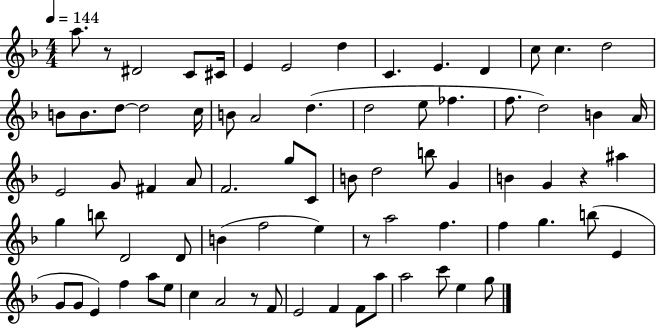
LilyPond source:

{
  \clef treble
  \numericTimeSignature
  \time 4/4
  \key f \major
  \tempo 4 = 144
  a''8. r8 dis'2 c'8 cis'16 | e'4 e'2 d''4 | c'4. e'4. d'4 | c''8 c''4. d''2 | \break b'8 b'8. d''8~ d''2 c''16 | b'8 a'2 d''4.( | d''2 e''8 fes''4. | f''8. d''2) b'4 a'16 | \break e'2 g'8 fis'4 a'8 | f'2. g''8 c'8 | b'8 d''2 b''8 g'4 | b'4 g'4 r4 ais''4 | \break g''4 b''8 d'2 d'8 | b'4( f''2 e''4) | r8 a''2 f''4. | f''4 g''4. b''8( e'4 | \break g'8 g'8 e'4) f''4 a''8 e''8 | c''4 a'2 r8 f'8 | e'2 f'4 f'8 a''8 | a''2 c'''8 e''4 g''8 | \break \bar "|."
}